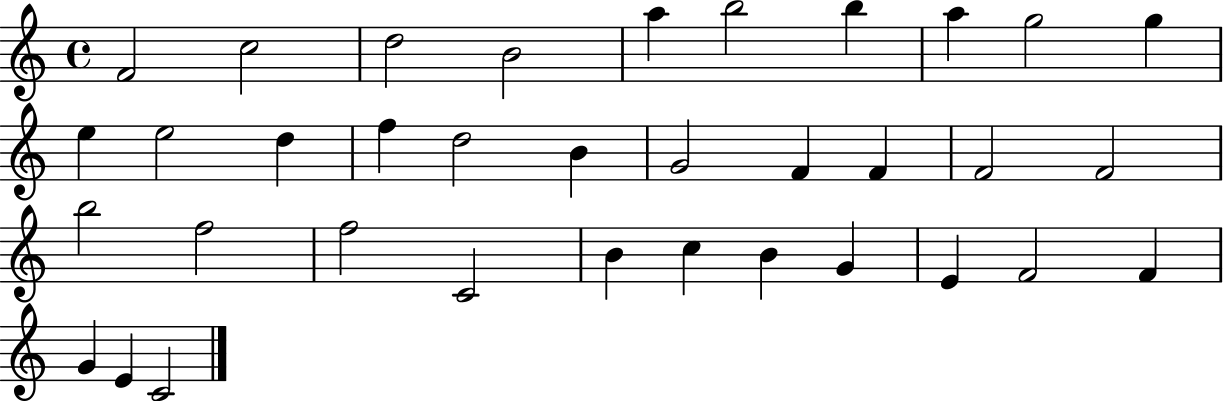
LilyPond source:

{
  \clef treble
  \time 4/4
  \defaultTimeSignature
  \key c \major
  f'2 c''2 | d''2 b'2 | a''4 b''2 b''4 | a''4 g''2 g''4 | \break e''4 e''2 d''4 | f''4 d''2 b'4 | g'2 f'4 f'4 | f'2 f'2 | \break b''2 f''2 | f''2 c'2 | b'4 c''4 b'4 g'4 | e'4 f'2 f'4 | \break g'4 e'4 c'2 | \bar "|."
}